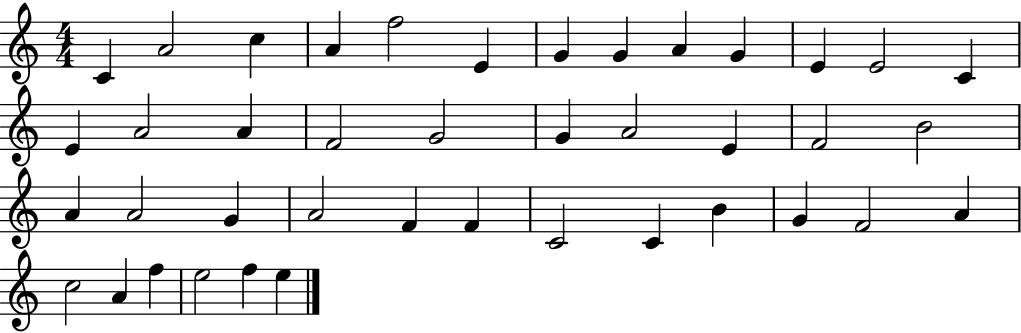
C4/q A4/h C5/q A4/q F5/h E4/q G4/q G4/q A4/q G4/q E4/q E4/h C4/q E4/q A4/h A4/q F4/h G4/h G4/q A4/h E4/q F4/h B4/h A4/q A4/h G4/q A4/h F4/q F4/q C4/h C4/q B4/q G4/q F4/h A4/q C5/h A4/q F5/q E5/h F5/q E5/q